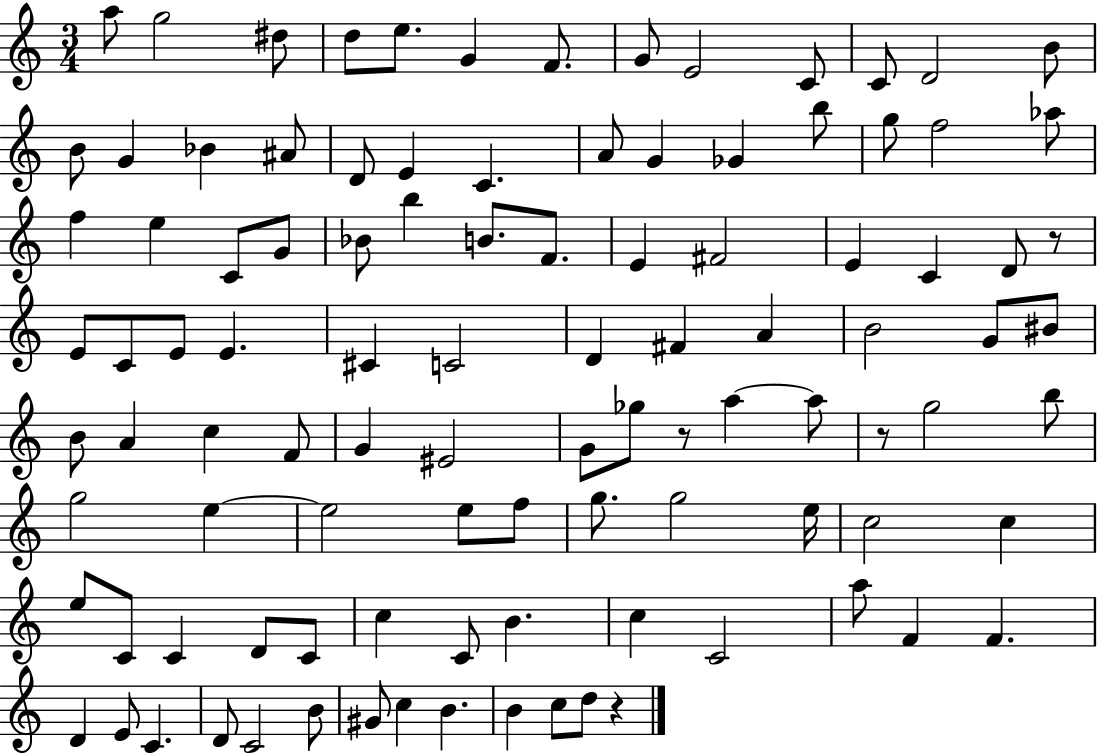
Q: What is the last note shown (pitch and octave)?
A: D5